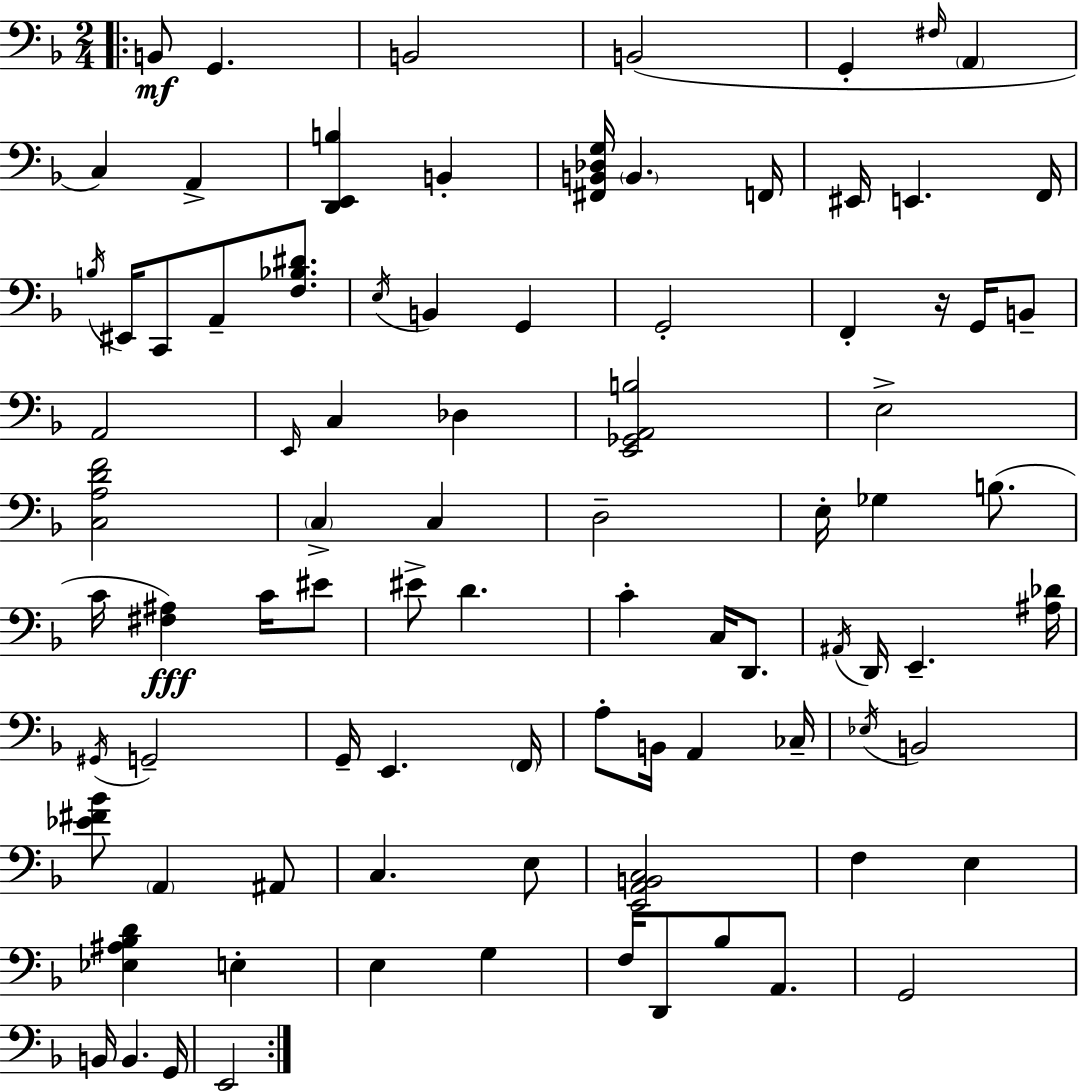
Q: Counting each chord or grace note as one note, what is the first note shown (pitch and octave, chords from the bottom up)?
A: B2